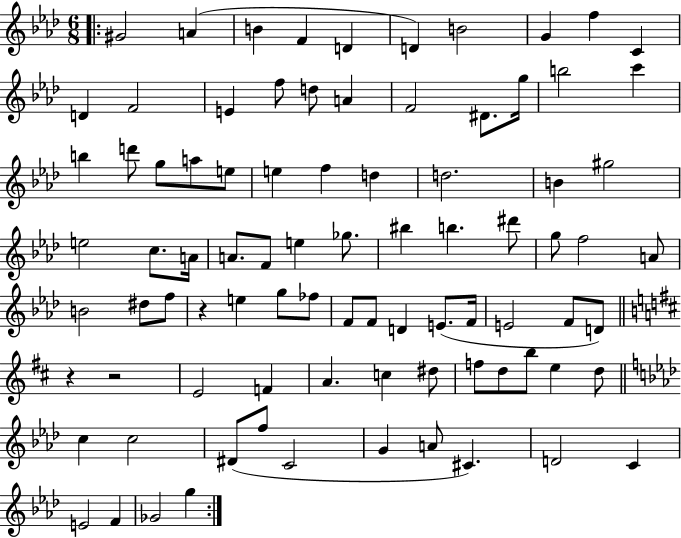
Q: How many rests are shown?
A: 3